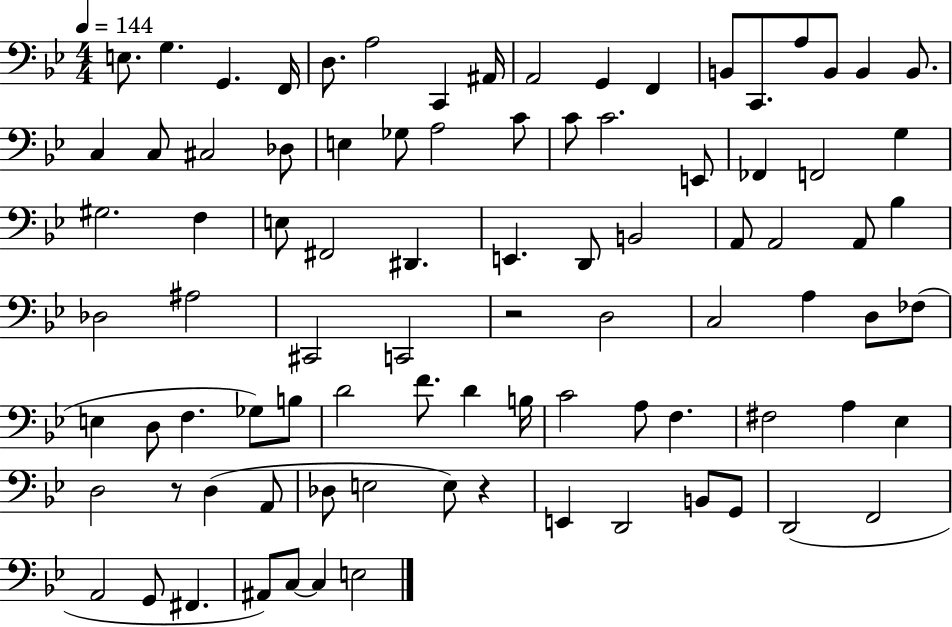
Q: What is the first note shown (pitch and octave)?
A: E3